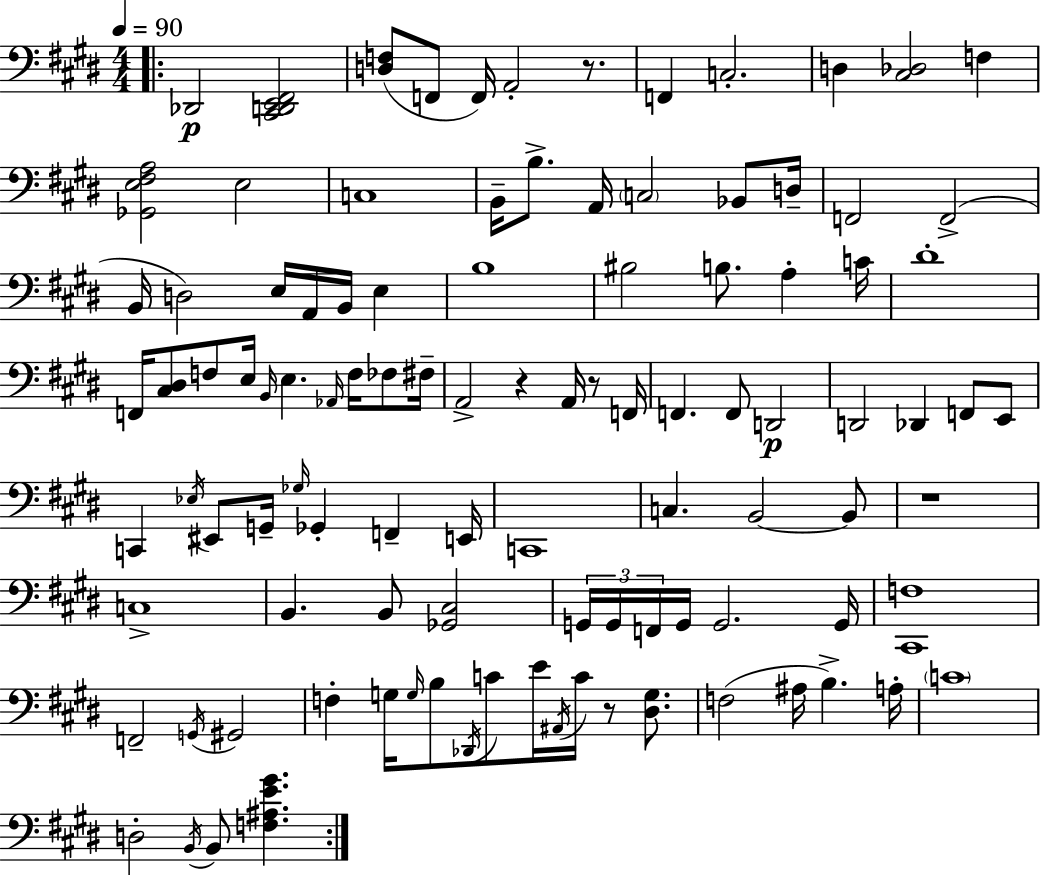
Db2/h [C#2,D2,E2,F#2]/h [D3,F3]/e F2/e F2/s A2/h R/e. F2/q C3/h. D3/q [C#3,Db3]/h F3/q [Gb2,E3,F#3,A3]/h E3/h C3/w B2/s B3/e. A2/s C3/h Bb2/e D3/s F2/h F2/h B2/s D3/h E3/s A2/s B2/s E3/q B3/w B#3/h B3/e. A3/q C4/s D#4/w F2/s [C#3,D#3]/e F3/e E3/s {B2/s} E3/q. {Ab2/s} F3/s Fb3/e F#3/s A2/h R/q A2/s R/e F2/s F2/q. F2/e D2/h D2/h Db2/q F2/e E2/e C2/q {Eb3/s} E#2/e G2/s {Gb3/s} Gb2/q F2/q E2/s C2/w C3/q. B2/h B2/e R/w C3/w B2/q. B2/e [Gb2,C#3]/h 3(G2/s G2/s F2/s) G2/s G2/h. G2/s [C#2,F3]/w F2/h {G2/s} G#2/h F3/q G3/s {G3/s} B3/e {Db2/s} C4/e E4/s {A#2/s} C4/s R/e [D#3,G3]/e. F3/h A#3/s B3/q. A3/s C4/w D3/h {B2/s} B2/e [F3,A#3,E4,G#4]/q.